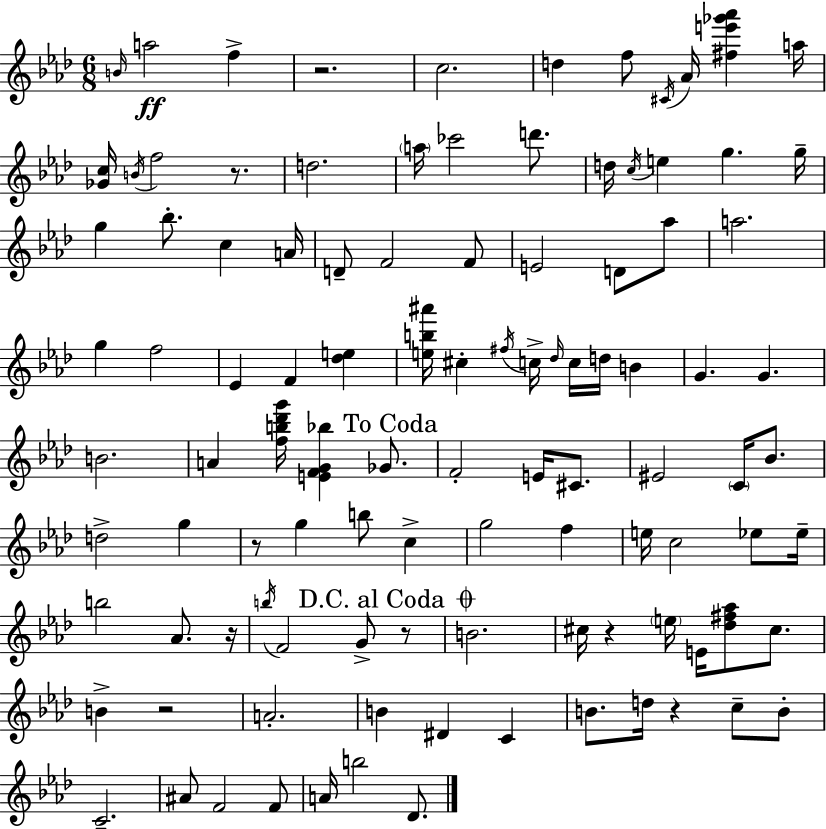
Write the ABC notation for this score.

X:1
T:
M:6/8
L:1/8
K:Fm
{=B/2} !ff!=a4 !accent!f2 | z6 | c6 | =d2 f {/^C/2} A/2 [^f=e'_g'a']2 =a/2 |
[_Gc]/2 {/=B/2} f4 z3/2 | =d6 | =a/2 _c'4 =d'3/2 | =d/2 {/c/2} =e2 g3 !tenuto!g/2 |
g2 .b3/2 c2 =A/2 | !tenuto!=D F4 F | =E4 =D a | =a6 |
g2 f4 | E2 F2 [d=e]2 | [=e=b^a']/2 .^c2 {/^f/2} !accent!=c/2 {d/2} =c/2 =d/2 =B2 | G3 G3 |
=B6 | =A2 [f=bd'g']/2 [=EFG_b]2 _G3/2 "^To Coda"| .F4 =E/2 ^C3/2 | ^E4 C/2 B3/2 |
!accent!=d4 g2 | z g2 =b !accent!c2 | g4 f2 | =e/2 c4 _e !tenuto!_e/2 |
=b4 A3/2 z/2 | {/=b/2} F4 !accent!G z "^D.C. al Coda"| !coda!=B6 | ^c/2 z2 =e/2 =E/2 [d^fa] ^c3/2 |
!accent!=B2 z4 | .=A6 | =B2 ^D2 C2 | =B3/2 =d/2 z2 !tenuto!c .=B |
!tenuto!C6 | ^A F4 F | =A/2 =b4 D3/2 |]